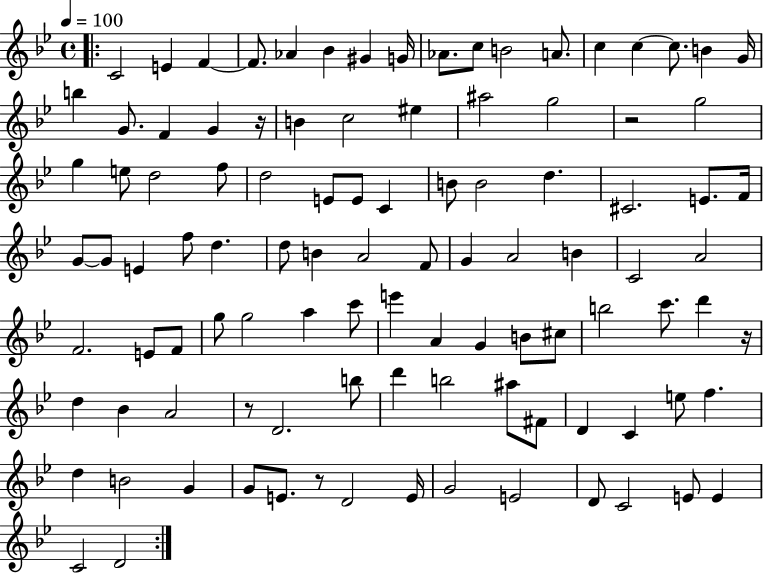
{
  \clef treble
  \time 4/4
  \defaultTimeSignature
  \key bes \major
  \tempo 4 = 100
  \repeat volta 2 { \bar ".|:" c'2 e'4 f'4~ | f'8. aes'4 bes'4 gis'4 g'16 | aes'8. c''8 b'2 a'8. | c''4 c''4~ c''8. b'4 g'16 | \break b''4 g'8. f'4 g'4 r16 | b'4 c''2 eis''4 | ais''2 g''2 | r2 g''2 | \break g''4 e''8 d''2 f''8 | d''2 e'8 e'8 c'4 | b'8 b'2 d''4. | cis'2. e'8. f'16 | \break g'8~ g'8 e'4 f''8 d''4. | d''8 b'4 a'2 f'8 | g'4 a'2 b'4 | c'2 a'2 | \break f'2. e'8 f'8 | g''8 g''2 a''4 c'''8 | e'''4 a'4 g'4 b'8 cis''8 | b''2 c'''8. d'''4 r16 | \break d''4 bes'4 a'2 | r8 d'2. b''8 | d'''4 b''2 ais''8 fis'8 | d'4 c'4 e''8 f''4. | \break d''4 b'2 g'4 | g'8 e'8. r8 d'2 e'16 | g'2 e'2 | d'8 c'2 e'8 e'4 | \break c'2 d'2 | }
}